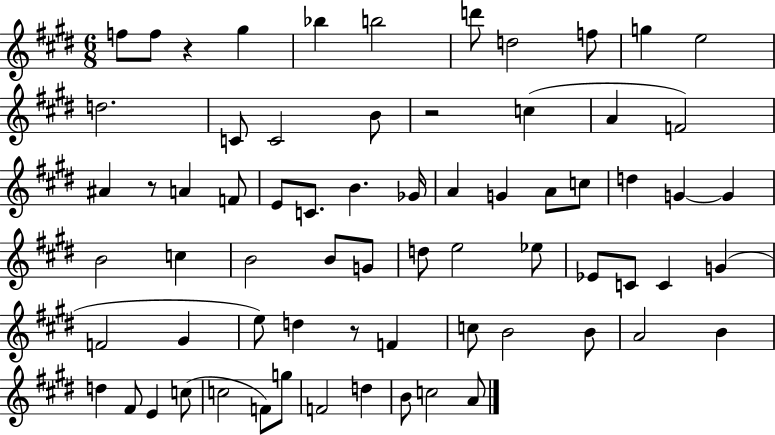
X:1
T:
M:6/8
L:1/8
K:E
=f =f z2 g2 | _b2 =b4 | =d' =d4 =f | =g2 e4 |
=d6 | =C =C4 B | z4 (=c2 | A2 =F4) |
^A2 z =A2 =F | E =C3/2 B3 _G/2 | A2 =G2 A =c | =d2 =G2- =G2 |
B4 =c2 | B4 B =G | =d e4 _e | _E =C =C2 (=G2 |
=F4 G2 | e) =d2 z =F2 | =c B4 B | A4 B2 |
=d2 F E2 (=c | =c4 =F) =g | =F4 =d2 | B =c4 A |]